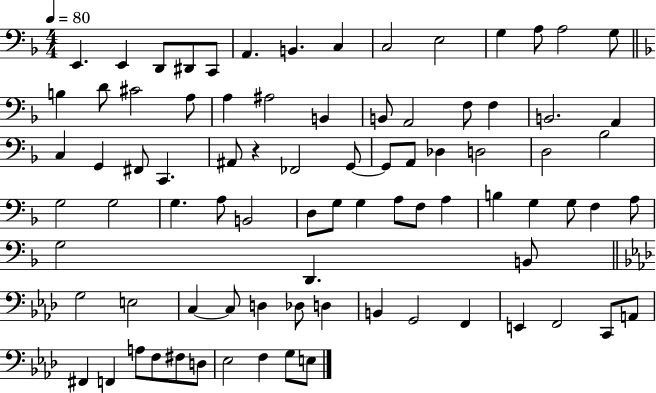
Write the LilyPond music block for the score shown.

{
  \clef bass
  \numericTimeSignature
  \time 4/4
  \key f \major
  \tempo 4 = 80
  e,4. e,4 d,8 dis,8 c,8 | a,4. b,4. c4 | c2 e2 | g4 a8 a2 g8 | \break \bar "||" \break \key f \major b4 d'8 cis'2 a8 | a4 ais2 b,4 | b,8 a,2 f8 f4 | b,2. a,4 | \break c4 g,4 fis,8 c,4. | ais,8 r4 fes,2 g,8~ | g,8 a,8 des4 d2 | d2 bes2 | \break g2 g2 | g4. a8 b,2 | d8 g8 g4 a8 f8 a4 | b4 g4 g8 f4 a8 | \break g2 d,4. b,8 | \bar "||" \break \key aes \major g2 e2 | c4~ c8 d4 des8 d4 | b,4 g,2 f,4 | e,4 f,2 c,8 a,8 | \break fis,4 f,4 a8 f8 fis8 d8 | ees2 f4 g8 e8 | \bar "|."
}